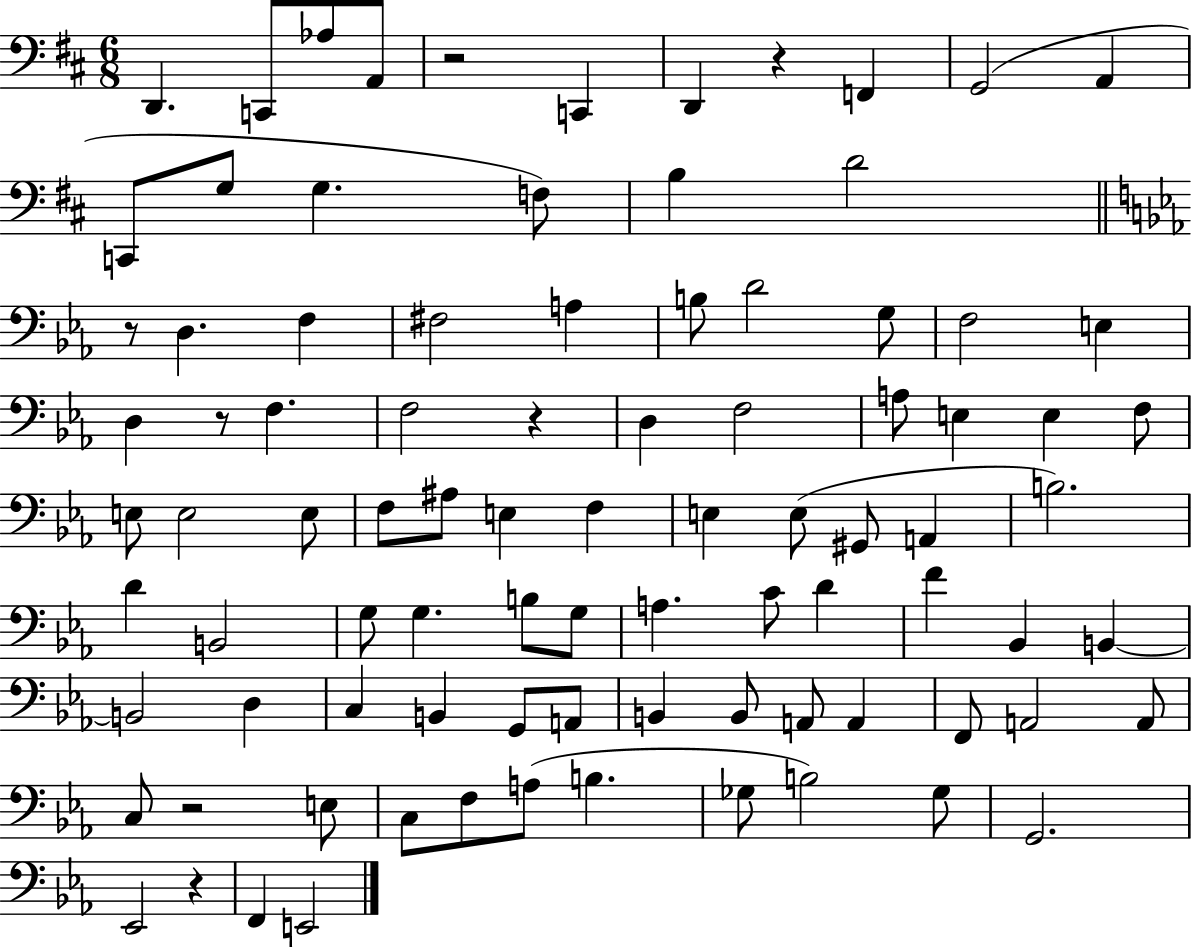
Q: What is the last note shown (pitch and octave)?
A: E2